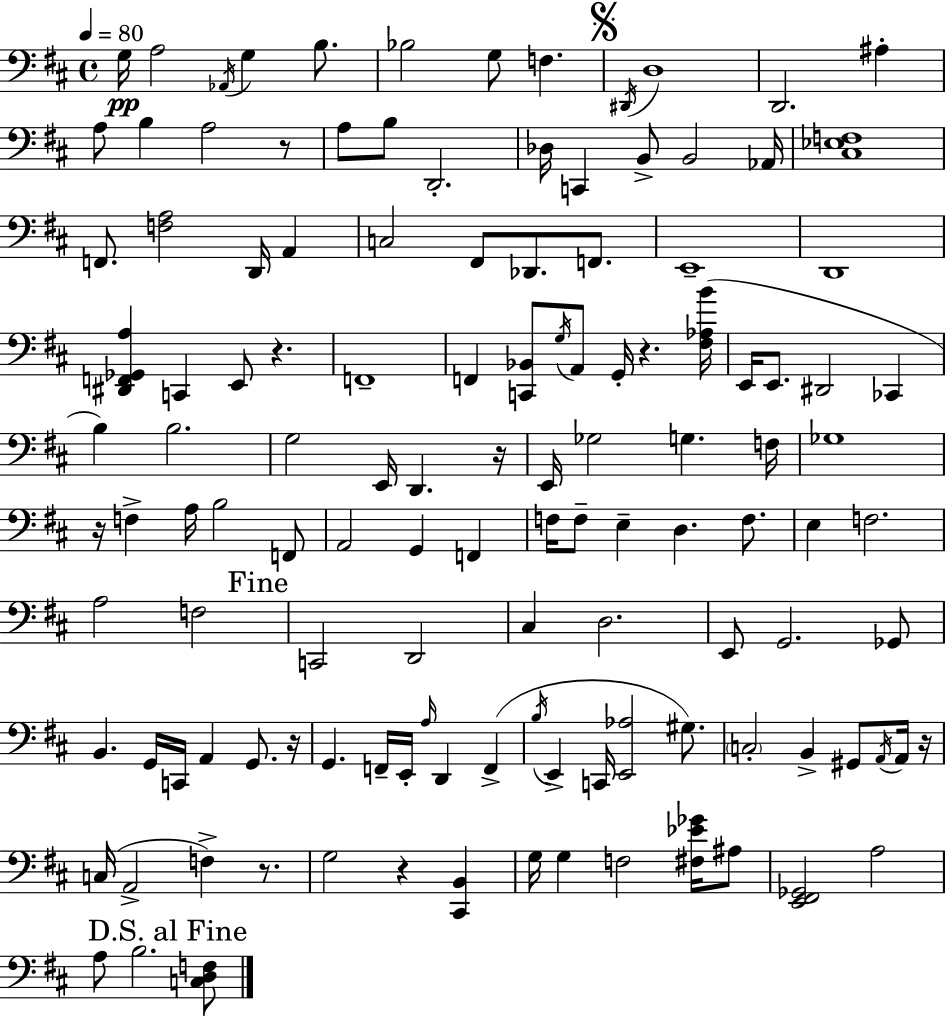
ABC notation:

X:1
T:
M:C
L:1/8
Q:1/4=80
K:D clef=bass
!pp!G,/2 A,4 {/_A,,/2} G,2 B,3/2 | _B,4 G, =F,3 !segno!| {/^D,,/2} =D,8 | D,,6 .^A,2 |
A, B,2 A,4 z | A, B, .D,,6 | _D,/2 =C,,2 !accent!B,, B,,4 _A,,/2 | [C,_E,=F,]8 |
=F,,3/2 [=F,A,]4 D,,/2 A,,2 | =C,4 F,, _D,,3/2 =F,,3/2 | !tenuto!E,,8 | D,,8 |
[^D,,=F,,_G,,A,]2 =C,,2 E,, z3 | !tenuto!=F,,8 | =F,,2 [=C,,_B,,] {/G,/2} A,, .G,,/2 z3 ([^F,_A,=B]/2 | E,,/2 E,,3/2 ^D,,4 _C,,2 |
B,2) B,6 | G,4 E,,/2 D,,3 z/2 | E,,/2 _G,4 =G,3 =F,/2 | _G,8 |
z/2 !accent!=F,2 A,/2 B,4 =F,, | A,,4 G,,2 =F,,2 | =F,/2 !tenuto!=F, !tenuto!E,2 D,3 =F,3/2 | E,2 =F,6 |
A,4 =F,4 "^Fine"| =C,,4 D,,4 | C,2 D,6 | E,, G,,6 _G,, |
B,,3 G,,/2 =C,,/2 A,,2 G,,3/2 z/2 | G,,3 !tenuto!=F,,/2 .E,,/2 {A,/2} D,,2 (!accent!=F,,2 | {/B,/2} !accent!E,,2 =C,,/2 [E,,_A,]4 ^G,3/2) | .=C,4 !accent!B,,2 ^G,, {/A,,/2} A,,/2 z/2 |
(=C,/2 !accent!A,,4 !accent!=F,2) z3/2 | G,4 z2 [C,,B,,]2 | G,/2 G,2 =F,4 [^F,_E_G]/2 ^A, | [E,,F,,_G,,]4 A,4 |
A, B,6 [=C,D,=F,] "^D.S. al Fine"|]